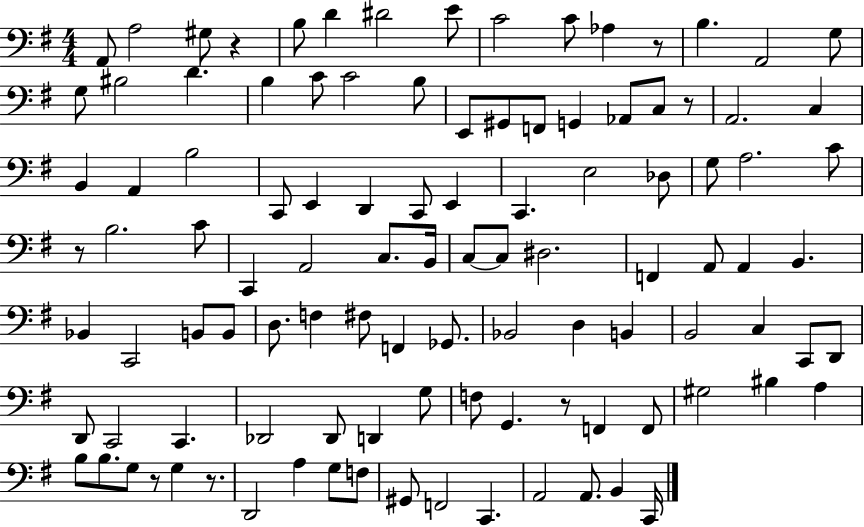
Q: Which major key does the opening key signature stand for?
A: G major